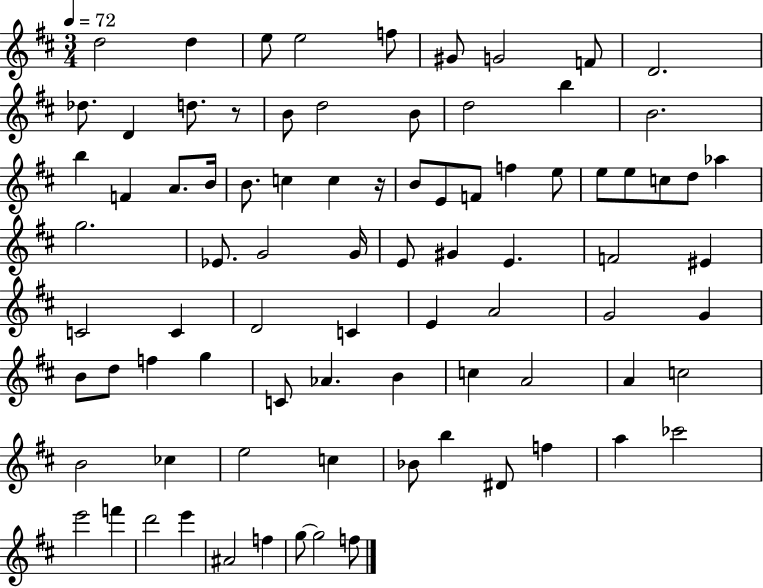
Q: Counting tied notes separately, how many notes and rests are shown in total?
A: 84